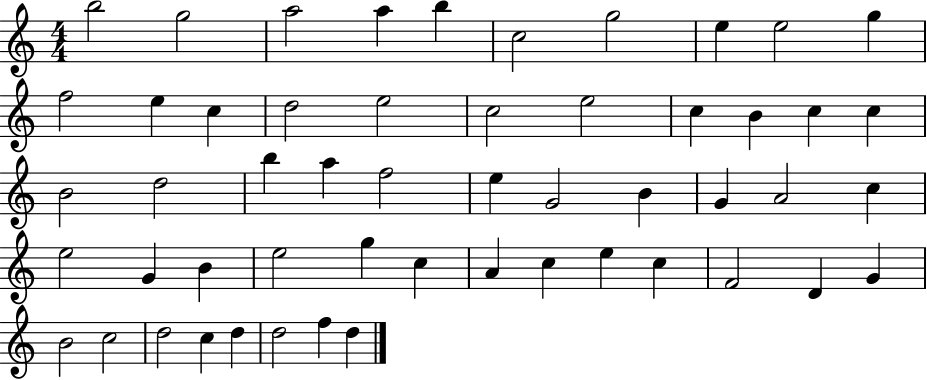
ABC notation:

X:1
T:
M:4/4
L:1/8
K:C
b4 g4 | a4 a2 b2 | c4 g4 | e2 e4 g2 |
f4 e2 c2 | d4 e4 | c4 e4 | c2 B2 c2 c2 |
B4 d4 | b2 a2 f4 | e2 G4 B2 | G2 A4 c2 |
e4 G2 B2 | e4 g2 c2 | A2 c2 e2 c2 | F4 D2 G2 |
B4 c4 | d4 c2 d2 | d4 f2 d2 |]